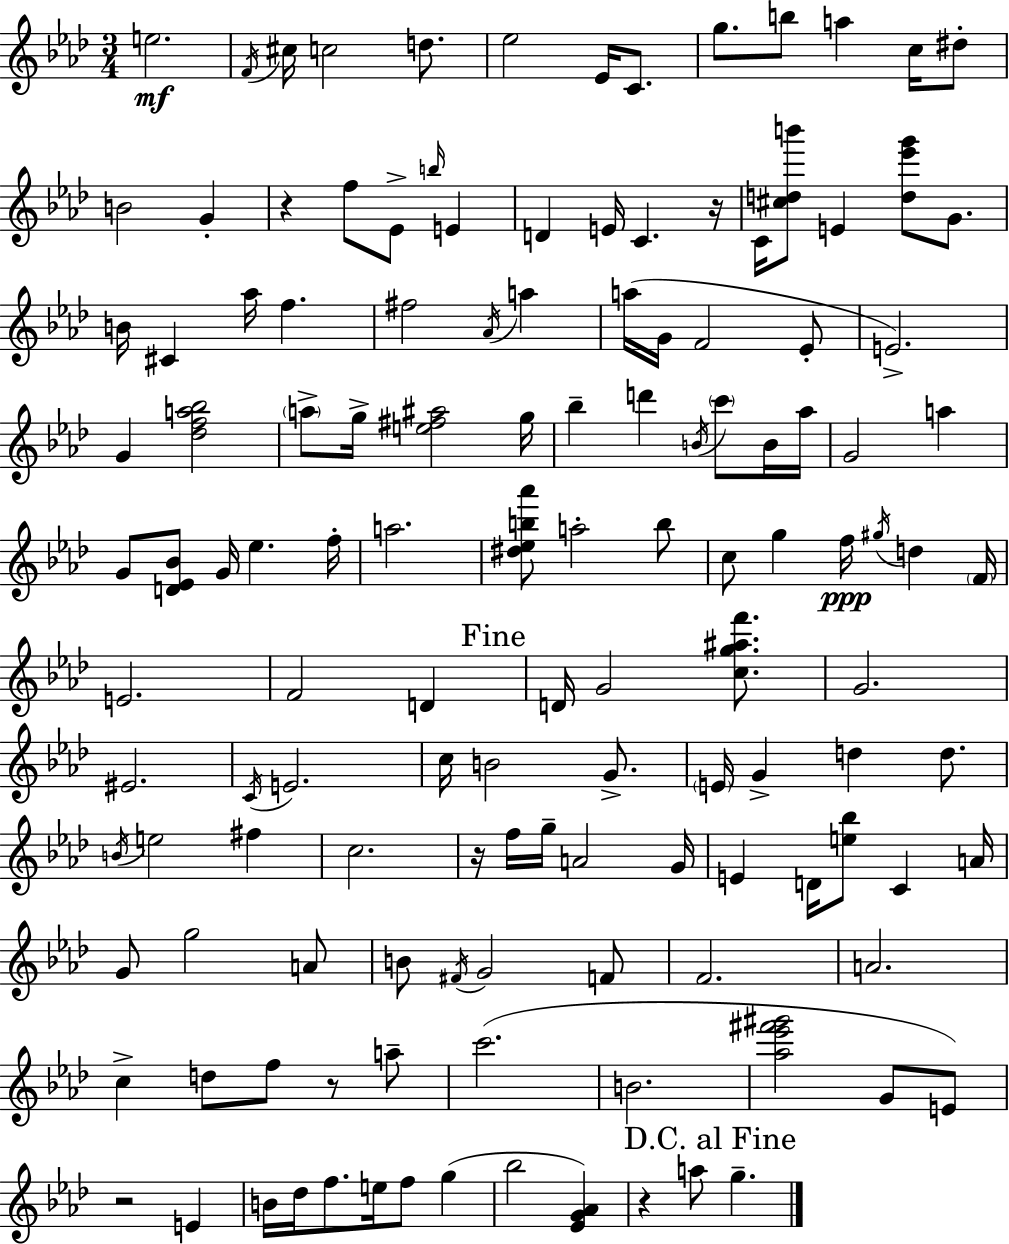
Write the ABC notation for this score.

X:1
T:
M:3/4
L:1/8
K:Ab
!mf!=e6 | {/F/2} ^c/2 =c4 =d3/2 | e4 E/2 C3/2 | g3/2 =b =a2 c/2 .^d |
=B4 .G2 | z2 f !accent!E {=b/2} =E2 | =D2 =E/2 C3 z/2 | C/2 [^c=d=b'] =E2 [=d_e'g'] G3/2 |
=B/2 ^C2 a/2 f3 | ^f4 {/A/2} =a2 | (=a/2 G/2 F4 .E | !accent!=E6) |
G2 [df=ab]4 | !accent!=a !accent!g/2 [=e^f^a]4 g/2 | !tenuto!b2 =d'2 {/=B/2} c' =B/2 a/2 | G4 =a2 |
G [=DEB] G/2 e3 .f/2 | =a6 | [^de=ba'] .=a4 =b | c g2 !ppp!f/2 {/^g/2} =d2 F/2 |
=E6 | F4 =D2 "^Fine"| =D/2 G4 [cg^af']3/2 | G6 |
^E6 | {/C/2} =E6 | c/2 =B4 !accent!G3/2 | =E/2 !accent!G2 =d2 =d3/2 |
{/=B/2} =e4 ^f2 | c6 | z/2 f/2 !tenuto!g/2 =A4 G/2 | =E2 =D/2 [=eb] C2 =A/2 |
G g4 =A | =B {/^F/2} G4 =F | F6 | =A6 |
!accent!c2 =d f z !tenuto!=a | (c'6 | =B6 | [ae'^f'^g']4 =G =E) |
z4 =E2 | =B/2 d/2 f3/2 =e/2 f (g2 | b4 [EGA]2) | z2 =a !tenuto!g3 "^D.C. al Fine"|]